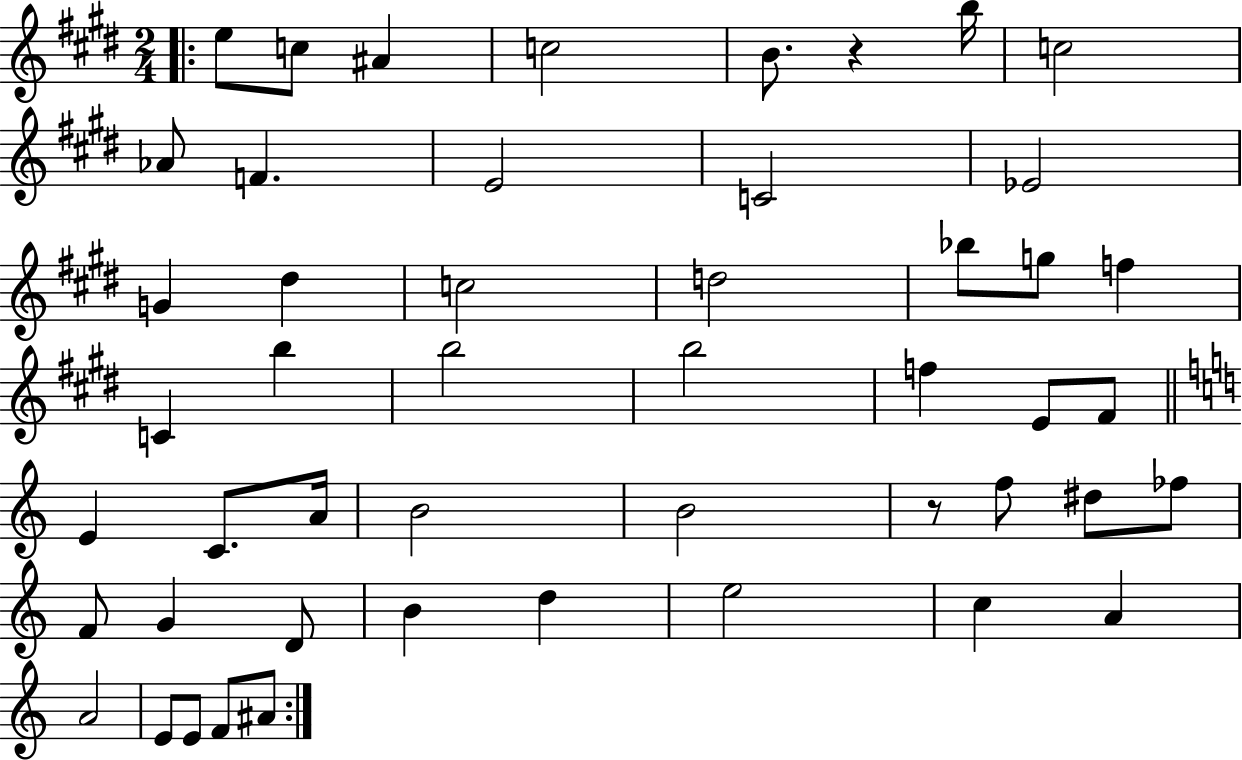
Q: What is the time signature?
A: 2/4